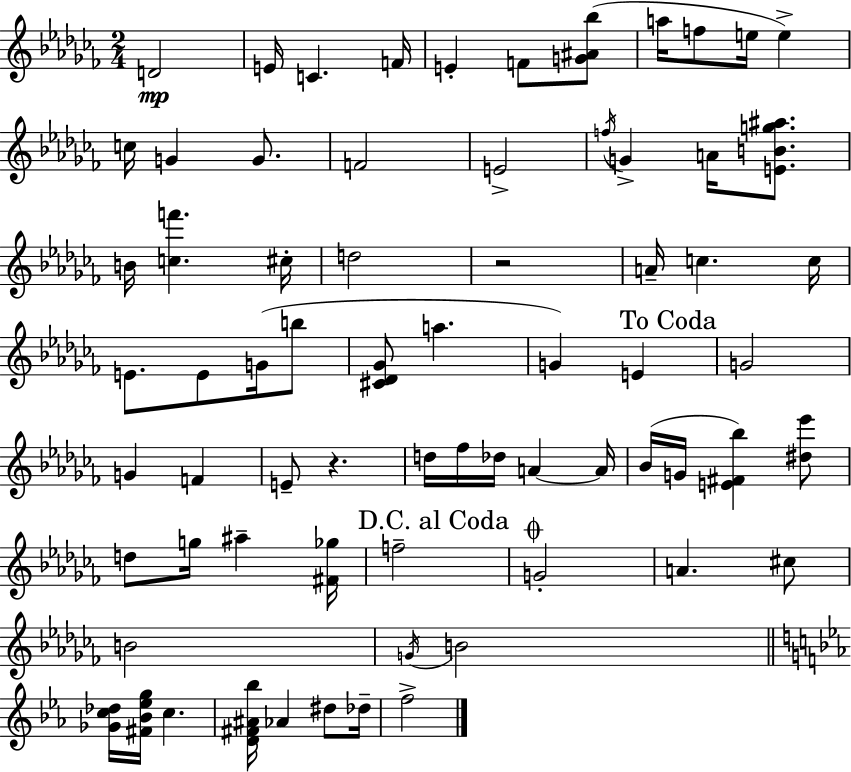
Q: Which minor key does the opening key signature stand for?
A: Ab minor